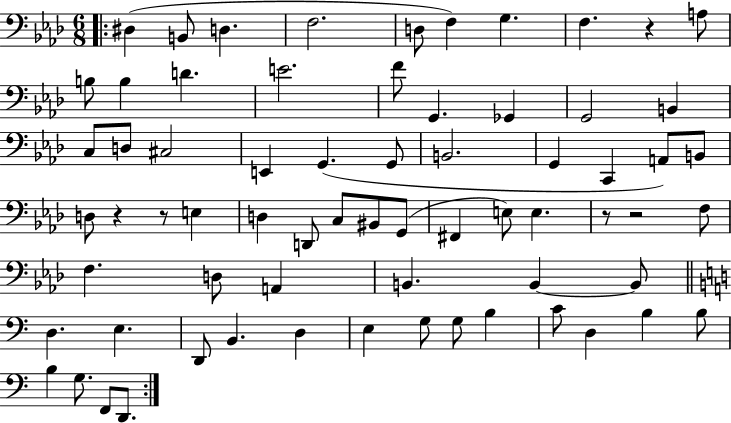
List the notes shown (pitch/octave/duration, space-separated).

D#3/q B2/e D3/q. F3/h. D3/e F3/q G3/q. F3/q. R/q A3/e B3/e B3/q D4/q. E4/h. F4/e G2/q. Gb2/q G2/h B2/q C3/e D3/e C#3/h E2/q G2/q. G2/e B2/h. G2/q C2/q A2/e B2/e D3/e R/q R/e E3/q D3/q D2/e C3/e B#2/e G2/e F#2/q E3/e E3/q. R/e R/h F3/e F3/q. D3/e A2/q B2/q. B2/q B2/e D3/q. E3/q. D2/e B2/q. D3/q E3/q G3/e G3/e B3/q C4/e D3/q B3/q B3/e B3/q G3/e. F2/e D2/e.